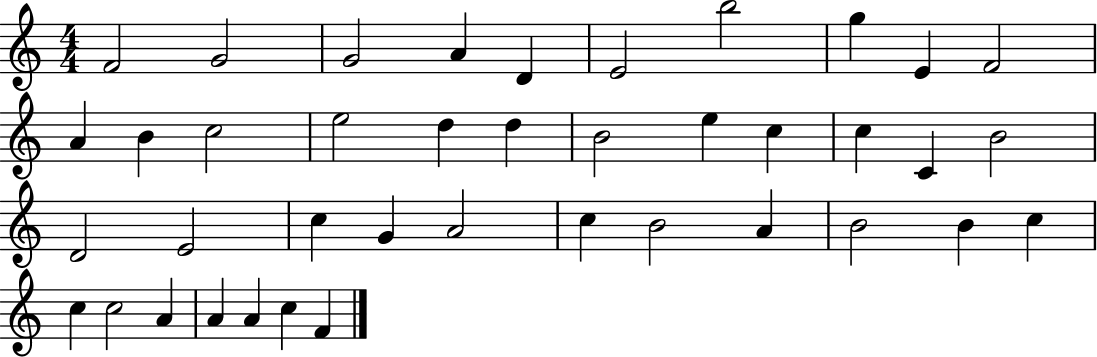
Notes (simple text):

F4/h G4/h G4/h A4/q D4/q E4/h B5/h G5/q E4/q F4/h A4/q B4/q C5/h E5/h D5/q D5/q B4/h E5/q C5/q C5/q C4/q B4/h D4/h E4/h C5/q G4/q A4/h C5/q B4/h A4/q B4/h B4/q C5/q C5/q C5/h A4/q A4/q A4/q C5/q F4/q